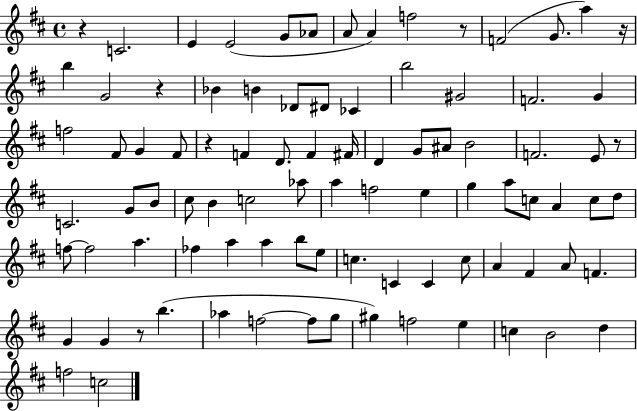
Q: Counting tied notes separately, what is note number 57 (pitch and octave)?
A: A5